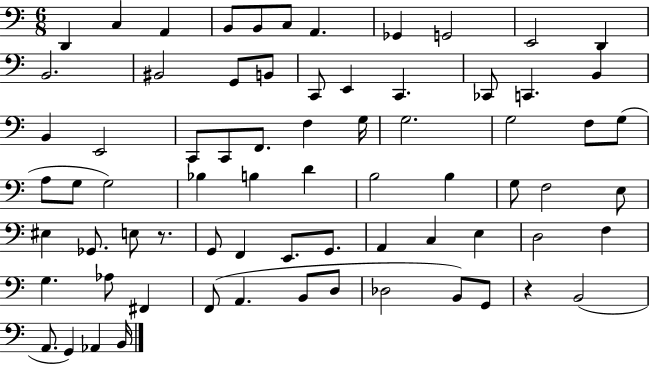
X:1
T:
M:6/8
L:1/8
K:C clef=bass
D,,2 C,2 A,,2 | B,, B,, C, A,,3 | _G,,2 =G,,4 | E,,4 D,,2 |
B,,6 | ^B,,4 G,, =B,, | C,, E,,2 C,,3 | _C,, =C,,3 B,,2 |
B,,2 E,,4 | C,, C,, F,,3/2 F,2 G,/2 | G,6 | G,4 F, (G, |
A, G, G,4) | _B,2 =B,2 D2 | B,4 B,2 | G, F,4 E, |
^E,2 _G,,3/2 =E, z3/2 | G,, F,,2 E,,3/2 G,,3/2 | A,,2 C,2 E,2 | D,4 F,2 |
G,3 _A, ^F,,2 | (F,, A,,3 B,, D, | _D,4 B,,) G,, | z2 (B,,4 |
A,,3/2 G,,2) _A,,2 B,,/2 |]